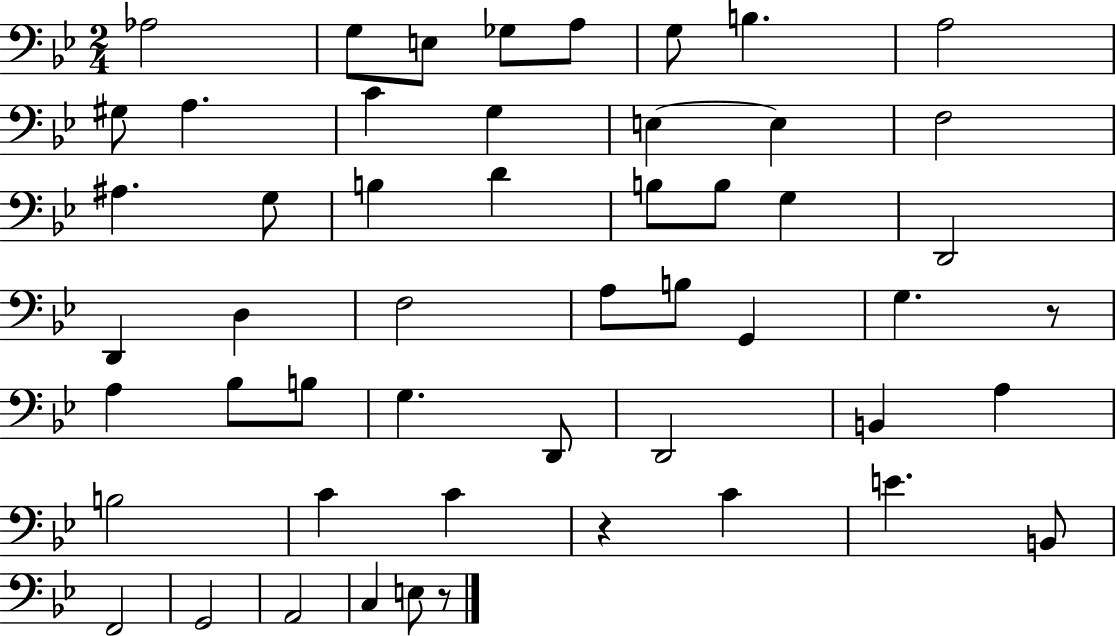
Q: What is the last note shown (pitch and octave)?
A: E3